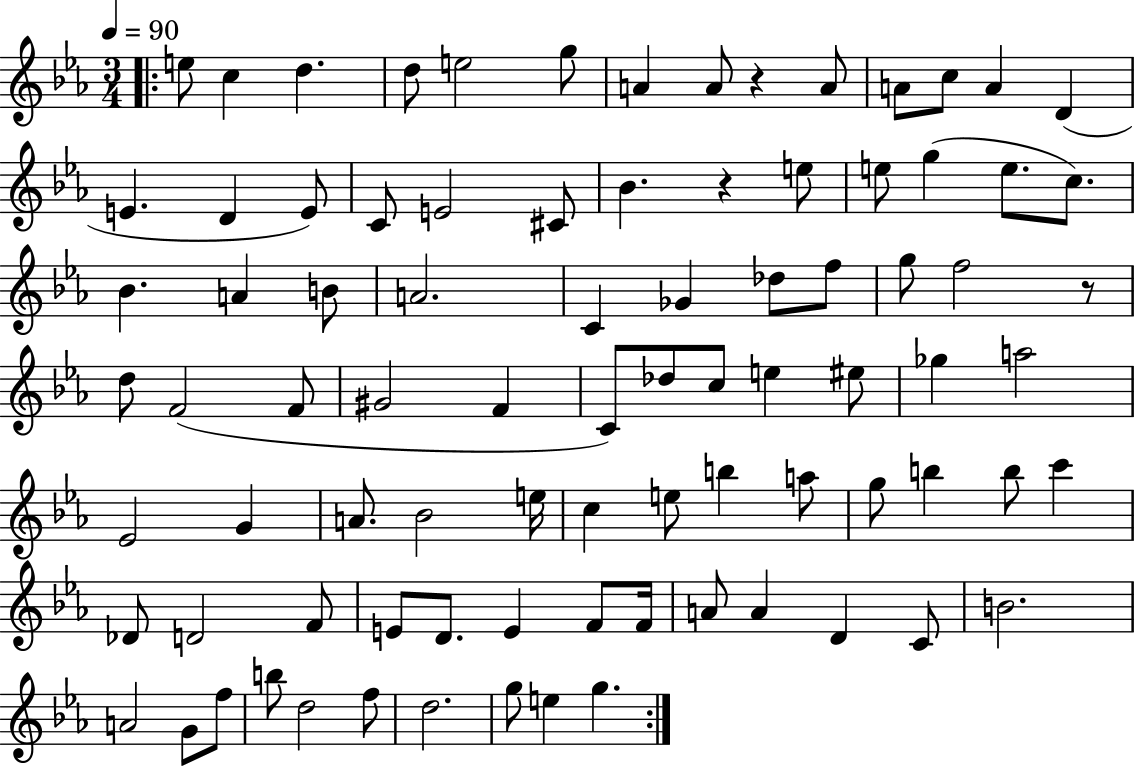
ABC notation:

X:1
T:
M:3/4
L:1/8
Q:1/4=90
K:Eb
|: =e c2 d3 | d =e4 g | =A2 =A z2 =A | =A c =A2 (D2 |
=E3 D2 =E) | C =E4 ^C | B3 z2 =e | =e (g2 =e3/2 c3/2) |
B3 =A2 =B | =A6 | C2 _G2 _d f | g f4 z |
d (F4 F | ^G4 F2 | C) _d c =e2 ^e | _g2 =a4 |
E4 G2 | =A3/2 B4 =e/2 | c2 =e =b2 =a | g =b2 =b c'2 |
_D =D4 F | =E D3/2 =E2 F F/2 | =A =A2 D2 C | =B6 |
=A4 G f | =b d4 f | d6 | g =e2 g3 :|